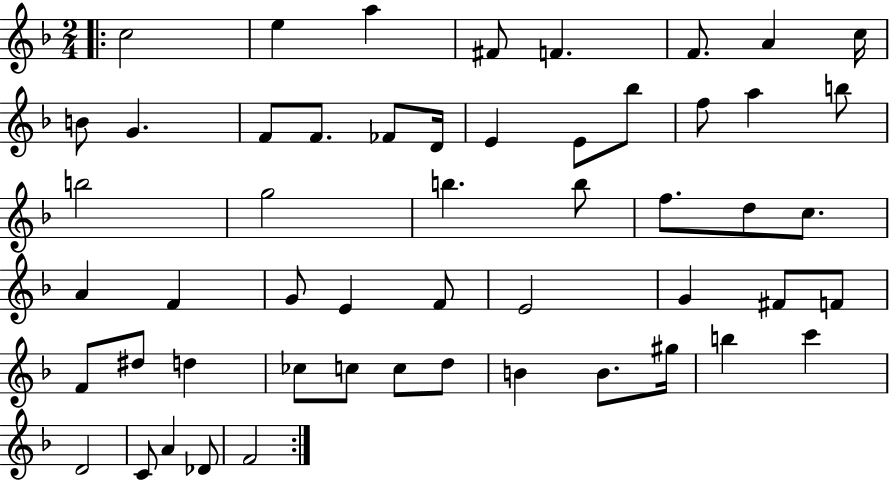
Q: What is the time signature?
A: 2/4